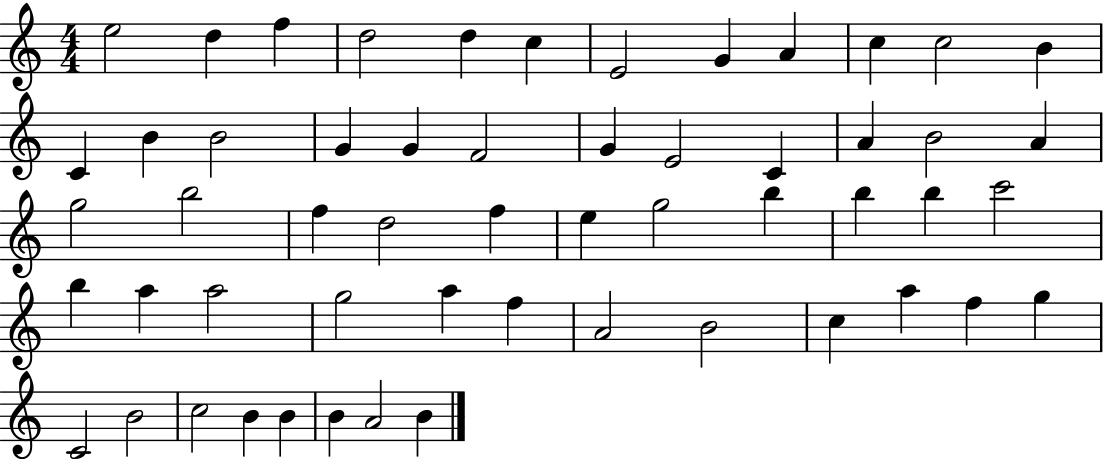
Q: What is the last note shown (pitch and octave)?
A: B4